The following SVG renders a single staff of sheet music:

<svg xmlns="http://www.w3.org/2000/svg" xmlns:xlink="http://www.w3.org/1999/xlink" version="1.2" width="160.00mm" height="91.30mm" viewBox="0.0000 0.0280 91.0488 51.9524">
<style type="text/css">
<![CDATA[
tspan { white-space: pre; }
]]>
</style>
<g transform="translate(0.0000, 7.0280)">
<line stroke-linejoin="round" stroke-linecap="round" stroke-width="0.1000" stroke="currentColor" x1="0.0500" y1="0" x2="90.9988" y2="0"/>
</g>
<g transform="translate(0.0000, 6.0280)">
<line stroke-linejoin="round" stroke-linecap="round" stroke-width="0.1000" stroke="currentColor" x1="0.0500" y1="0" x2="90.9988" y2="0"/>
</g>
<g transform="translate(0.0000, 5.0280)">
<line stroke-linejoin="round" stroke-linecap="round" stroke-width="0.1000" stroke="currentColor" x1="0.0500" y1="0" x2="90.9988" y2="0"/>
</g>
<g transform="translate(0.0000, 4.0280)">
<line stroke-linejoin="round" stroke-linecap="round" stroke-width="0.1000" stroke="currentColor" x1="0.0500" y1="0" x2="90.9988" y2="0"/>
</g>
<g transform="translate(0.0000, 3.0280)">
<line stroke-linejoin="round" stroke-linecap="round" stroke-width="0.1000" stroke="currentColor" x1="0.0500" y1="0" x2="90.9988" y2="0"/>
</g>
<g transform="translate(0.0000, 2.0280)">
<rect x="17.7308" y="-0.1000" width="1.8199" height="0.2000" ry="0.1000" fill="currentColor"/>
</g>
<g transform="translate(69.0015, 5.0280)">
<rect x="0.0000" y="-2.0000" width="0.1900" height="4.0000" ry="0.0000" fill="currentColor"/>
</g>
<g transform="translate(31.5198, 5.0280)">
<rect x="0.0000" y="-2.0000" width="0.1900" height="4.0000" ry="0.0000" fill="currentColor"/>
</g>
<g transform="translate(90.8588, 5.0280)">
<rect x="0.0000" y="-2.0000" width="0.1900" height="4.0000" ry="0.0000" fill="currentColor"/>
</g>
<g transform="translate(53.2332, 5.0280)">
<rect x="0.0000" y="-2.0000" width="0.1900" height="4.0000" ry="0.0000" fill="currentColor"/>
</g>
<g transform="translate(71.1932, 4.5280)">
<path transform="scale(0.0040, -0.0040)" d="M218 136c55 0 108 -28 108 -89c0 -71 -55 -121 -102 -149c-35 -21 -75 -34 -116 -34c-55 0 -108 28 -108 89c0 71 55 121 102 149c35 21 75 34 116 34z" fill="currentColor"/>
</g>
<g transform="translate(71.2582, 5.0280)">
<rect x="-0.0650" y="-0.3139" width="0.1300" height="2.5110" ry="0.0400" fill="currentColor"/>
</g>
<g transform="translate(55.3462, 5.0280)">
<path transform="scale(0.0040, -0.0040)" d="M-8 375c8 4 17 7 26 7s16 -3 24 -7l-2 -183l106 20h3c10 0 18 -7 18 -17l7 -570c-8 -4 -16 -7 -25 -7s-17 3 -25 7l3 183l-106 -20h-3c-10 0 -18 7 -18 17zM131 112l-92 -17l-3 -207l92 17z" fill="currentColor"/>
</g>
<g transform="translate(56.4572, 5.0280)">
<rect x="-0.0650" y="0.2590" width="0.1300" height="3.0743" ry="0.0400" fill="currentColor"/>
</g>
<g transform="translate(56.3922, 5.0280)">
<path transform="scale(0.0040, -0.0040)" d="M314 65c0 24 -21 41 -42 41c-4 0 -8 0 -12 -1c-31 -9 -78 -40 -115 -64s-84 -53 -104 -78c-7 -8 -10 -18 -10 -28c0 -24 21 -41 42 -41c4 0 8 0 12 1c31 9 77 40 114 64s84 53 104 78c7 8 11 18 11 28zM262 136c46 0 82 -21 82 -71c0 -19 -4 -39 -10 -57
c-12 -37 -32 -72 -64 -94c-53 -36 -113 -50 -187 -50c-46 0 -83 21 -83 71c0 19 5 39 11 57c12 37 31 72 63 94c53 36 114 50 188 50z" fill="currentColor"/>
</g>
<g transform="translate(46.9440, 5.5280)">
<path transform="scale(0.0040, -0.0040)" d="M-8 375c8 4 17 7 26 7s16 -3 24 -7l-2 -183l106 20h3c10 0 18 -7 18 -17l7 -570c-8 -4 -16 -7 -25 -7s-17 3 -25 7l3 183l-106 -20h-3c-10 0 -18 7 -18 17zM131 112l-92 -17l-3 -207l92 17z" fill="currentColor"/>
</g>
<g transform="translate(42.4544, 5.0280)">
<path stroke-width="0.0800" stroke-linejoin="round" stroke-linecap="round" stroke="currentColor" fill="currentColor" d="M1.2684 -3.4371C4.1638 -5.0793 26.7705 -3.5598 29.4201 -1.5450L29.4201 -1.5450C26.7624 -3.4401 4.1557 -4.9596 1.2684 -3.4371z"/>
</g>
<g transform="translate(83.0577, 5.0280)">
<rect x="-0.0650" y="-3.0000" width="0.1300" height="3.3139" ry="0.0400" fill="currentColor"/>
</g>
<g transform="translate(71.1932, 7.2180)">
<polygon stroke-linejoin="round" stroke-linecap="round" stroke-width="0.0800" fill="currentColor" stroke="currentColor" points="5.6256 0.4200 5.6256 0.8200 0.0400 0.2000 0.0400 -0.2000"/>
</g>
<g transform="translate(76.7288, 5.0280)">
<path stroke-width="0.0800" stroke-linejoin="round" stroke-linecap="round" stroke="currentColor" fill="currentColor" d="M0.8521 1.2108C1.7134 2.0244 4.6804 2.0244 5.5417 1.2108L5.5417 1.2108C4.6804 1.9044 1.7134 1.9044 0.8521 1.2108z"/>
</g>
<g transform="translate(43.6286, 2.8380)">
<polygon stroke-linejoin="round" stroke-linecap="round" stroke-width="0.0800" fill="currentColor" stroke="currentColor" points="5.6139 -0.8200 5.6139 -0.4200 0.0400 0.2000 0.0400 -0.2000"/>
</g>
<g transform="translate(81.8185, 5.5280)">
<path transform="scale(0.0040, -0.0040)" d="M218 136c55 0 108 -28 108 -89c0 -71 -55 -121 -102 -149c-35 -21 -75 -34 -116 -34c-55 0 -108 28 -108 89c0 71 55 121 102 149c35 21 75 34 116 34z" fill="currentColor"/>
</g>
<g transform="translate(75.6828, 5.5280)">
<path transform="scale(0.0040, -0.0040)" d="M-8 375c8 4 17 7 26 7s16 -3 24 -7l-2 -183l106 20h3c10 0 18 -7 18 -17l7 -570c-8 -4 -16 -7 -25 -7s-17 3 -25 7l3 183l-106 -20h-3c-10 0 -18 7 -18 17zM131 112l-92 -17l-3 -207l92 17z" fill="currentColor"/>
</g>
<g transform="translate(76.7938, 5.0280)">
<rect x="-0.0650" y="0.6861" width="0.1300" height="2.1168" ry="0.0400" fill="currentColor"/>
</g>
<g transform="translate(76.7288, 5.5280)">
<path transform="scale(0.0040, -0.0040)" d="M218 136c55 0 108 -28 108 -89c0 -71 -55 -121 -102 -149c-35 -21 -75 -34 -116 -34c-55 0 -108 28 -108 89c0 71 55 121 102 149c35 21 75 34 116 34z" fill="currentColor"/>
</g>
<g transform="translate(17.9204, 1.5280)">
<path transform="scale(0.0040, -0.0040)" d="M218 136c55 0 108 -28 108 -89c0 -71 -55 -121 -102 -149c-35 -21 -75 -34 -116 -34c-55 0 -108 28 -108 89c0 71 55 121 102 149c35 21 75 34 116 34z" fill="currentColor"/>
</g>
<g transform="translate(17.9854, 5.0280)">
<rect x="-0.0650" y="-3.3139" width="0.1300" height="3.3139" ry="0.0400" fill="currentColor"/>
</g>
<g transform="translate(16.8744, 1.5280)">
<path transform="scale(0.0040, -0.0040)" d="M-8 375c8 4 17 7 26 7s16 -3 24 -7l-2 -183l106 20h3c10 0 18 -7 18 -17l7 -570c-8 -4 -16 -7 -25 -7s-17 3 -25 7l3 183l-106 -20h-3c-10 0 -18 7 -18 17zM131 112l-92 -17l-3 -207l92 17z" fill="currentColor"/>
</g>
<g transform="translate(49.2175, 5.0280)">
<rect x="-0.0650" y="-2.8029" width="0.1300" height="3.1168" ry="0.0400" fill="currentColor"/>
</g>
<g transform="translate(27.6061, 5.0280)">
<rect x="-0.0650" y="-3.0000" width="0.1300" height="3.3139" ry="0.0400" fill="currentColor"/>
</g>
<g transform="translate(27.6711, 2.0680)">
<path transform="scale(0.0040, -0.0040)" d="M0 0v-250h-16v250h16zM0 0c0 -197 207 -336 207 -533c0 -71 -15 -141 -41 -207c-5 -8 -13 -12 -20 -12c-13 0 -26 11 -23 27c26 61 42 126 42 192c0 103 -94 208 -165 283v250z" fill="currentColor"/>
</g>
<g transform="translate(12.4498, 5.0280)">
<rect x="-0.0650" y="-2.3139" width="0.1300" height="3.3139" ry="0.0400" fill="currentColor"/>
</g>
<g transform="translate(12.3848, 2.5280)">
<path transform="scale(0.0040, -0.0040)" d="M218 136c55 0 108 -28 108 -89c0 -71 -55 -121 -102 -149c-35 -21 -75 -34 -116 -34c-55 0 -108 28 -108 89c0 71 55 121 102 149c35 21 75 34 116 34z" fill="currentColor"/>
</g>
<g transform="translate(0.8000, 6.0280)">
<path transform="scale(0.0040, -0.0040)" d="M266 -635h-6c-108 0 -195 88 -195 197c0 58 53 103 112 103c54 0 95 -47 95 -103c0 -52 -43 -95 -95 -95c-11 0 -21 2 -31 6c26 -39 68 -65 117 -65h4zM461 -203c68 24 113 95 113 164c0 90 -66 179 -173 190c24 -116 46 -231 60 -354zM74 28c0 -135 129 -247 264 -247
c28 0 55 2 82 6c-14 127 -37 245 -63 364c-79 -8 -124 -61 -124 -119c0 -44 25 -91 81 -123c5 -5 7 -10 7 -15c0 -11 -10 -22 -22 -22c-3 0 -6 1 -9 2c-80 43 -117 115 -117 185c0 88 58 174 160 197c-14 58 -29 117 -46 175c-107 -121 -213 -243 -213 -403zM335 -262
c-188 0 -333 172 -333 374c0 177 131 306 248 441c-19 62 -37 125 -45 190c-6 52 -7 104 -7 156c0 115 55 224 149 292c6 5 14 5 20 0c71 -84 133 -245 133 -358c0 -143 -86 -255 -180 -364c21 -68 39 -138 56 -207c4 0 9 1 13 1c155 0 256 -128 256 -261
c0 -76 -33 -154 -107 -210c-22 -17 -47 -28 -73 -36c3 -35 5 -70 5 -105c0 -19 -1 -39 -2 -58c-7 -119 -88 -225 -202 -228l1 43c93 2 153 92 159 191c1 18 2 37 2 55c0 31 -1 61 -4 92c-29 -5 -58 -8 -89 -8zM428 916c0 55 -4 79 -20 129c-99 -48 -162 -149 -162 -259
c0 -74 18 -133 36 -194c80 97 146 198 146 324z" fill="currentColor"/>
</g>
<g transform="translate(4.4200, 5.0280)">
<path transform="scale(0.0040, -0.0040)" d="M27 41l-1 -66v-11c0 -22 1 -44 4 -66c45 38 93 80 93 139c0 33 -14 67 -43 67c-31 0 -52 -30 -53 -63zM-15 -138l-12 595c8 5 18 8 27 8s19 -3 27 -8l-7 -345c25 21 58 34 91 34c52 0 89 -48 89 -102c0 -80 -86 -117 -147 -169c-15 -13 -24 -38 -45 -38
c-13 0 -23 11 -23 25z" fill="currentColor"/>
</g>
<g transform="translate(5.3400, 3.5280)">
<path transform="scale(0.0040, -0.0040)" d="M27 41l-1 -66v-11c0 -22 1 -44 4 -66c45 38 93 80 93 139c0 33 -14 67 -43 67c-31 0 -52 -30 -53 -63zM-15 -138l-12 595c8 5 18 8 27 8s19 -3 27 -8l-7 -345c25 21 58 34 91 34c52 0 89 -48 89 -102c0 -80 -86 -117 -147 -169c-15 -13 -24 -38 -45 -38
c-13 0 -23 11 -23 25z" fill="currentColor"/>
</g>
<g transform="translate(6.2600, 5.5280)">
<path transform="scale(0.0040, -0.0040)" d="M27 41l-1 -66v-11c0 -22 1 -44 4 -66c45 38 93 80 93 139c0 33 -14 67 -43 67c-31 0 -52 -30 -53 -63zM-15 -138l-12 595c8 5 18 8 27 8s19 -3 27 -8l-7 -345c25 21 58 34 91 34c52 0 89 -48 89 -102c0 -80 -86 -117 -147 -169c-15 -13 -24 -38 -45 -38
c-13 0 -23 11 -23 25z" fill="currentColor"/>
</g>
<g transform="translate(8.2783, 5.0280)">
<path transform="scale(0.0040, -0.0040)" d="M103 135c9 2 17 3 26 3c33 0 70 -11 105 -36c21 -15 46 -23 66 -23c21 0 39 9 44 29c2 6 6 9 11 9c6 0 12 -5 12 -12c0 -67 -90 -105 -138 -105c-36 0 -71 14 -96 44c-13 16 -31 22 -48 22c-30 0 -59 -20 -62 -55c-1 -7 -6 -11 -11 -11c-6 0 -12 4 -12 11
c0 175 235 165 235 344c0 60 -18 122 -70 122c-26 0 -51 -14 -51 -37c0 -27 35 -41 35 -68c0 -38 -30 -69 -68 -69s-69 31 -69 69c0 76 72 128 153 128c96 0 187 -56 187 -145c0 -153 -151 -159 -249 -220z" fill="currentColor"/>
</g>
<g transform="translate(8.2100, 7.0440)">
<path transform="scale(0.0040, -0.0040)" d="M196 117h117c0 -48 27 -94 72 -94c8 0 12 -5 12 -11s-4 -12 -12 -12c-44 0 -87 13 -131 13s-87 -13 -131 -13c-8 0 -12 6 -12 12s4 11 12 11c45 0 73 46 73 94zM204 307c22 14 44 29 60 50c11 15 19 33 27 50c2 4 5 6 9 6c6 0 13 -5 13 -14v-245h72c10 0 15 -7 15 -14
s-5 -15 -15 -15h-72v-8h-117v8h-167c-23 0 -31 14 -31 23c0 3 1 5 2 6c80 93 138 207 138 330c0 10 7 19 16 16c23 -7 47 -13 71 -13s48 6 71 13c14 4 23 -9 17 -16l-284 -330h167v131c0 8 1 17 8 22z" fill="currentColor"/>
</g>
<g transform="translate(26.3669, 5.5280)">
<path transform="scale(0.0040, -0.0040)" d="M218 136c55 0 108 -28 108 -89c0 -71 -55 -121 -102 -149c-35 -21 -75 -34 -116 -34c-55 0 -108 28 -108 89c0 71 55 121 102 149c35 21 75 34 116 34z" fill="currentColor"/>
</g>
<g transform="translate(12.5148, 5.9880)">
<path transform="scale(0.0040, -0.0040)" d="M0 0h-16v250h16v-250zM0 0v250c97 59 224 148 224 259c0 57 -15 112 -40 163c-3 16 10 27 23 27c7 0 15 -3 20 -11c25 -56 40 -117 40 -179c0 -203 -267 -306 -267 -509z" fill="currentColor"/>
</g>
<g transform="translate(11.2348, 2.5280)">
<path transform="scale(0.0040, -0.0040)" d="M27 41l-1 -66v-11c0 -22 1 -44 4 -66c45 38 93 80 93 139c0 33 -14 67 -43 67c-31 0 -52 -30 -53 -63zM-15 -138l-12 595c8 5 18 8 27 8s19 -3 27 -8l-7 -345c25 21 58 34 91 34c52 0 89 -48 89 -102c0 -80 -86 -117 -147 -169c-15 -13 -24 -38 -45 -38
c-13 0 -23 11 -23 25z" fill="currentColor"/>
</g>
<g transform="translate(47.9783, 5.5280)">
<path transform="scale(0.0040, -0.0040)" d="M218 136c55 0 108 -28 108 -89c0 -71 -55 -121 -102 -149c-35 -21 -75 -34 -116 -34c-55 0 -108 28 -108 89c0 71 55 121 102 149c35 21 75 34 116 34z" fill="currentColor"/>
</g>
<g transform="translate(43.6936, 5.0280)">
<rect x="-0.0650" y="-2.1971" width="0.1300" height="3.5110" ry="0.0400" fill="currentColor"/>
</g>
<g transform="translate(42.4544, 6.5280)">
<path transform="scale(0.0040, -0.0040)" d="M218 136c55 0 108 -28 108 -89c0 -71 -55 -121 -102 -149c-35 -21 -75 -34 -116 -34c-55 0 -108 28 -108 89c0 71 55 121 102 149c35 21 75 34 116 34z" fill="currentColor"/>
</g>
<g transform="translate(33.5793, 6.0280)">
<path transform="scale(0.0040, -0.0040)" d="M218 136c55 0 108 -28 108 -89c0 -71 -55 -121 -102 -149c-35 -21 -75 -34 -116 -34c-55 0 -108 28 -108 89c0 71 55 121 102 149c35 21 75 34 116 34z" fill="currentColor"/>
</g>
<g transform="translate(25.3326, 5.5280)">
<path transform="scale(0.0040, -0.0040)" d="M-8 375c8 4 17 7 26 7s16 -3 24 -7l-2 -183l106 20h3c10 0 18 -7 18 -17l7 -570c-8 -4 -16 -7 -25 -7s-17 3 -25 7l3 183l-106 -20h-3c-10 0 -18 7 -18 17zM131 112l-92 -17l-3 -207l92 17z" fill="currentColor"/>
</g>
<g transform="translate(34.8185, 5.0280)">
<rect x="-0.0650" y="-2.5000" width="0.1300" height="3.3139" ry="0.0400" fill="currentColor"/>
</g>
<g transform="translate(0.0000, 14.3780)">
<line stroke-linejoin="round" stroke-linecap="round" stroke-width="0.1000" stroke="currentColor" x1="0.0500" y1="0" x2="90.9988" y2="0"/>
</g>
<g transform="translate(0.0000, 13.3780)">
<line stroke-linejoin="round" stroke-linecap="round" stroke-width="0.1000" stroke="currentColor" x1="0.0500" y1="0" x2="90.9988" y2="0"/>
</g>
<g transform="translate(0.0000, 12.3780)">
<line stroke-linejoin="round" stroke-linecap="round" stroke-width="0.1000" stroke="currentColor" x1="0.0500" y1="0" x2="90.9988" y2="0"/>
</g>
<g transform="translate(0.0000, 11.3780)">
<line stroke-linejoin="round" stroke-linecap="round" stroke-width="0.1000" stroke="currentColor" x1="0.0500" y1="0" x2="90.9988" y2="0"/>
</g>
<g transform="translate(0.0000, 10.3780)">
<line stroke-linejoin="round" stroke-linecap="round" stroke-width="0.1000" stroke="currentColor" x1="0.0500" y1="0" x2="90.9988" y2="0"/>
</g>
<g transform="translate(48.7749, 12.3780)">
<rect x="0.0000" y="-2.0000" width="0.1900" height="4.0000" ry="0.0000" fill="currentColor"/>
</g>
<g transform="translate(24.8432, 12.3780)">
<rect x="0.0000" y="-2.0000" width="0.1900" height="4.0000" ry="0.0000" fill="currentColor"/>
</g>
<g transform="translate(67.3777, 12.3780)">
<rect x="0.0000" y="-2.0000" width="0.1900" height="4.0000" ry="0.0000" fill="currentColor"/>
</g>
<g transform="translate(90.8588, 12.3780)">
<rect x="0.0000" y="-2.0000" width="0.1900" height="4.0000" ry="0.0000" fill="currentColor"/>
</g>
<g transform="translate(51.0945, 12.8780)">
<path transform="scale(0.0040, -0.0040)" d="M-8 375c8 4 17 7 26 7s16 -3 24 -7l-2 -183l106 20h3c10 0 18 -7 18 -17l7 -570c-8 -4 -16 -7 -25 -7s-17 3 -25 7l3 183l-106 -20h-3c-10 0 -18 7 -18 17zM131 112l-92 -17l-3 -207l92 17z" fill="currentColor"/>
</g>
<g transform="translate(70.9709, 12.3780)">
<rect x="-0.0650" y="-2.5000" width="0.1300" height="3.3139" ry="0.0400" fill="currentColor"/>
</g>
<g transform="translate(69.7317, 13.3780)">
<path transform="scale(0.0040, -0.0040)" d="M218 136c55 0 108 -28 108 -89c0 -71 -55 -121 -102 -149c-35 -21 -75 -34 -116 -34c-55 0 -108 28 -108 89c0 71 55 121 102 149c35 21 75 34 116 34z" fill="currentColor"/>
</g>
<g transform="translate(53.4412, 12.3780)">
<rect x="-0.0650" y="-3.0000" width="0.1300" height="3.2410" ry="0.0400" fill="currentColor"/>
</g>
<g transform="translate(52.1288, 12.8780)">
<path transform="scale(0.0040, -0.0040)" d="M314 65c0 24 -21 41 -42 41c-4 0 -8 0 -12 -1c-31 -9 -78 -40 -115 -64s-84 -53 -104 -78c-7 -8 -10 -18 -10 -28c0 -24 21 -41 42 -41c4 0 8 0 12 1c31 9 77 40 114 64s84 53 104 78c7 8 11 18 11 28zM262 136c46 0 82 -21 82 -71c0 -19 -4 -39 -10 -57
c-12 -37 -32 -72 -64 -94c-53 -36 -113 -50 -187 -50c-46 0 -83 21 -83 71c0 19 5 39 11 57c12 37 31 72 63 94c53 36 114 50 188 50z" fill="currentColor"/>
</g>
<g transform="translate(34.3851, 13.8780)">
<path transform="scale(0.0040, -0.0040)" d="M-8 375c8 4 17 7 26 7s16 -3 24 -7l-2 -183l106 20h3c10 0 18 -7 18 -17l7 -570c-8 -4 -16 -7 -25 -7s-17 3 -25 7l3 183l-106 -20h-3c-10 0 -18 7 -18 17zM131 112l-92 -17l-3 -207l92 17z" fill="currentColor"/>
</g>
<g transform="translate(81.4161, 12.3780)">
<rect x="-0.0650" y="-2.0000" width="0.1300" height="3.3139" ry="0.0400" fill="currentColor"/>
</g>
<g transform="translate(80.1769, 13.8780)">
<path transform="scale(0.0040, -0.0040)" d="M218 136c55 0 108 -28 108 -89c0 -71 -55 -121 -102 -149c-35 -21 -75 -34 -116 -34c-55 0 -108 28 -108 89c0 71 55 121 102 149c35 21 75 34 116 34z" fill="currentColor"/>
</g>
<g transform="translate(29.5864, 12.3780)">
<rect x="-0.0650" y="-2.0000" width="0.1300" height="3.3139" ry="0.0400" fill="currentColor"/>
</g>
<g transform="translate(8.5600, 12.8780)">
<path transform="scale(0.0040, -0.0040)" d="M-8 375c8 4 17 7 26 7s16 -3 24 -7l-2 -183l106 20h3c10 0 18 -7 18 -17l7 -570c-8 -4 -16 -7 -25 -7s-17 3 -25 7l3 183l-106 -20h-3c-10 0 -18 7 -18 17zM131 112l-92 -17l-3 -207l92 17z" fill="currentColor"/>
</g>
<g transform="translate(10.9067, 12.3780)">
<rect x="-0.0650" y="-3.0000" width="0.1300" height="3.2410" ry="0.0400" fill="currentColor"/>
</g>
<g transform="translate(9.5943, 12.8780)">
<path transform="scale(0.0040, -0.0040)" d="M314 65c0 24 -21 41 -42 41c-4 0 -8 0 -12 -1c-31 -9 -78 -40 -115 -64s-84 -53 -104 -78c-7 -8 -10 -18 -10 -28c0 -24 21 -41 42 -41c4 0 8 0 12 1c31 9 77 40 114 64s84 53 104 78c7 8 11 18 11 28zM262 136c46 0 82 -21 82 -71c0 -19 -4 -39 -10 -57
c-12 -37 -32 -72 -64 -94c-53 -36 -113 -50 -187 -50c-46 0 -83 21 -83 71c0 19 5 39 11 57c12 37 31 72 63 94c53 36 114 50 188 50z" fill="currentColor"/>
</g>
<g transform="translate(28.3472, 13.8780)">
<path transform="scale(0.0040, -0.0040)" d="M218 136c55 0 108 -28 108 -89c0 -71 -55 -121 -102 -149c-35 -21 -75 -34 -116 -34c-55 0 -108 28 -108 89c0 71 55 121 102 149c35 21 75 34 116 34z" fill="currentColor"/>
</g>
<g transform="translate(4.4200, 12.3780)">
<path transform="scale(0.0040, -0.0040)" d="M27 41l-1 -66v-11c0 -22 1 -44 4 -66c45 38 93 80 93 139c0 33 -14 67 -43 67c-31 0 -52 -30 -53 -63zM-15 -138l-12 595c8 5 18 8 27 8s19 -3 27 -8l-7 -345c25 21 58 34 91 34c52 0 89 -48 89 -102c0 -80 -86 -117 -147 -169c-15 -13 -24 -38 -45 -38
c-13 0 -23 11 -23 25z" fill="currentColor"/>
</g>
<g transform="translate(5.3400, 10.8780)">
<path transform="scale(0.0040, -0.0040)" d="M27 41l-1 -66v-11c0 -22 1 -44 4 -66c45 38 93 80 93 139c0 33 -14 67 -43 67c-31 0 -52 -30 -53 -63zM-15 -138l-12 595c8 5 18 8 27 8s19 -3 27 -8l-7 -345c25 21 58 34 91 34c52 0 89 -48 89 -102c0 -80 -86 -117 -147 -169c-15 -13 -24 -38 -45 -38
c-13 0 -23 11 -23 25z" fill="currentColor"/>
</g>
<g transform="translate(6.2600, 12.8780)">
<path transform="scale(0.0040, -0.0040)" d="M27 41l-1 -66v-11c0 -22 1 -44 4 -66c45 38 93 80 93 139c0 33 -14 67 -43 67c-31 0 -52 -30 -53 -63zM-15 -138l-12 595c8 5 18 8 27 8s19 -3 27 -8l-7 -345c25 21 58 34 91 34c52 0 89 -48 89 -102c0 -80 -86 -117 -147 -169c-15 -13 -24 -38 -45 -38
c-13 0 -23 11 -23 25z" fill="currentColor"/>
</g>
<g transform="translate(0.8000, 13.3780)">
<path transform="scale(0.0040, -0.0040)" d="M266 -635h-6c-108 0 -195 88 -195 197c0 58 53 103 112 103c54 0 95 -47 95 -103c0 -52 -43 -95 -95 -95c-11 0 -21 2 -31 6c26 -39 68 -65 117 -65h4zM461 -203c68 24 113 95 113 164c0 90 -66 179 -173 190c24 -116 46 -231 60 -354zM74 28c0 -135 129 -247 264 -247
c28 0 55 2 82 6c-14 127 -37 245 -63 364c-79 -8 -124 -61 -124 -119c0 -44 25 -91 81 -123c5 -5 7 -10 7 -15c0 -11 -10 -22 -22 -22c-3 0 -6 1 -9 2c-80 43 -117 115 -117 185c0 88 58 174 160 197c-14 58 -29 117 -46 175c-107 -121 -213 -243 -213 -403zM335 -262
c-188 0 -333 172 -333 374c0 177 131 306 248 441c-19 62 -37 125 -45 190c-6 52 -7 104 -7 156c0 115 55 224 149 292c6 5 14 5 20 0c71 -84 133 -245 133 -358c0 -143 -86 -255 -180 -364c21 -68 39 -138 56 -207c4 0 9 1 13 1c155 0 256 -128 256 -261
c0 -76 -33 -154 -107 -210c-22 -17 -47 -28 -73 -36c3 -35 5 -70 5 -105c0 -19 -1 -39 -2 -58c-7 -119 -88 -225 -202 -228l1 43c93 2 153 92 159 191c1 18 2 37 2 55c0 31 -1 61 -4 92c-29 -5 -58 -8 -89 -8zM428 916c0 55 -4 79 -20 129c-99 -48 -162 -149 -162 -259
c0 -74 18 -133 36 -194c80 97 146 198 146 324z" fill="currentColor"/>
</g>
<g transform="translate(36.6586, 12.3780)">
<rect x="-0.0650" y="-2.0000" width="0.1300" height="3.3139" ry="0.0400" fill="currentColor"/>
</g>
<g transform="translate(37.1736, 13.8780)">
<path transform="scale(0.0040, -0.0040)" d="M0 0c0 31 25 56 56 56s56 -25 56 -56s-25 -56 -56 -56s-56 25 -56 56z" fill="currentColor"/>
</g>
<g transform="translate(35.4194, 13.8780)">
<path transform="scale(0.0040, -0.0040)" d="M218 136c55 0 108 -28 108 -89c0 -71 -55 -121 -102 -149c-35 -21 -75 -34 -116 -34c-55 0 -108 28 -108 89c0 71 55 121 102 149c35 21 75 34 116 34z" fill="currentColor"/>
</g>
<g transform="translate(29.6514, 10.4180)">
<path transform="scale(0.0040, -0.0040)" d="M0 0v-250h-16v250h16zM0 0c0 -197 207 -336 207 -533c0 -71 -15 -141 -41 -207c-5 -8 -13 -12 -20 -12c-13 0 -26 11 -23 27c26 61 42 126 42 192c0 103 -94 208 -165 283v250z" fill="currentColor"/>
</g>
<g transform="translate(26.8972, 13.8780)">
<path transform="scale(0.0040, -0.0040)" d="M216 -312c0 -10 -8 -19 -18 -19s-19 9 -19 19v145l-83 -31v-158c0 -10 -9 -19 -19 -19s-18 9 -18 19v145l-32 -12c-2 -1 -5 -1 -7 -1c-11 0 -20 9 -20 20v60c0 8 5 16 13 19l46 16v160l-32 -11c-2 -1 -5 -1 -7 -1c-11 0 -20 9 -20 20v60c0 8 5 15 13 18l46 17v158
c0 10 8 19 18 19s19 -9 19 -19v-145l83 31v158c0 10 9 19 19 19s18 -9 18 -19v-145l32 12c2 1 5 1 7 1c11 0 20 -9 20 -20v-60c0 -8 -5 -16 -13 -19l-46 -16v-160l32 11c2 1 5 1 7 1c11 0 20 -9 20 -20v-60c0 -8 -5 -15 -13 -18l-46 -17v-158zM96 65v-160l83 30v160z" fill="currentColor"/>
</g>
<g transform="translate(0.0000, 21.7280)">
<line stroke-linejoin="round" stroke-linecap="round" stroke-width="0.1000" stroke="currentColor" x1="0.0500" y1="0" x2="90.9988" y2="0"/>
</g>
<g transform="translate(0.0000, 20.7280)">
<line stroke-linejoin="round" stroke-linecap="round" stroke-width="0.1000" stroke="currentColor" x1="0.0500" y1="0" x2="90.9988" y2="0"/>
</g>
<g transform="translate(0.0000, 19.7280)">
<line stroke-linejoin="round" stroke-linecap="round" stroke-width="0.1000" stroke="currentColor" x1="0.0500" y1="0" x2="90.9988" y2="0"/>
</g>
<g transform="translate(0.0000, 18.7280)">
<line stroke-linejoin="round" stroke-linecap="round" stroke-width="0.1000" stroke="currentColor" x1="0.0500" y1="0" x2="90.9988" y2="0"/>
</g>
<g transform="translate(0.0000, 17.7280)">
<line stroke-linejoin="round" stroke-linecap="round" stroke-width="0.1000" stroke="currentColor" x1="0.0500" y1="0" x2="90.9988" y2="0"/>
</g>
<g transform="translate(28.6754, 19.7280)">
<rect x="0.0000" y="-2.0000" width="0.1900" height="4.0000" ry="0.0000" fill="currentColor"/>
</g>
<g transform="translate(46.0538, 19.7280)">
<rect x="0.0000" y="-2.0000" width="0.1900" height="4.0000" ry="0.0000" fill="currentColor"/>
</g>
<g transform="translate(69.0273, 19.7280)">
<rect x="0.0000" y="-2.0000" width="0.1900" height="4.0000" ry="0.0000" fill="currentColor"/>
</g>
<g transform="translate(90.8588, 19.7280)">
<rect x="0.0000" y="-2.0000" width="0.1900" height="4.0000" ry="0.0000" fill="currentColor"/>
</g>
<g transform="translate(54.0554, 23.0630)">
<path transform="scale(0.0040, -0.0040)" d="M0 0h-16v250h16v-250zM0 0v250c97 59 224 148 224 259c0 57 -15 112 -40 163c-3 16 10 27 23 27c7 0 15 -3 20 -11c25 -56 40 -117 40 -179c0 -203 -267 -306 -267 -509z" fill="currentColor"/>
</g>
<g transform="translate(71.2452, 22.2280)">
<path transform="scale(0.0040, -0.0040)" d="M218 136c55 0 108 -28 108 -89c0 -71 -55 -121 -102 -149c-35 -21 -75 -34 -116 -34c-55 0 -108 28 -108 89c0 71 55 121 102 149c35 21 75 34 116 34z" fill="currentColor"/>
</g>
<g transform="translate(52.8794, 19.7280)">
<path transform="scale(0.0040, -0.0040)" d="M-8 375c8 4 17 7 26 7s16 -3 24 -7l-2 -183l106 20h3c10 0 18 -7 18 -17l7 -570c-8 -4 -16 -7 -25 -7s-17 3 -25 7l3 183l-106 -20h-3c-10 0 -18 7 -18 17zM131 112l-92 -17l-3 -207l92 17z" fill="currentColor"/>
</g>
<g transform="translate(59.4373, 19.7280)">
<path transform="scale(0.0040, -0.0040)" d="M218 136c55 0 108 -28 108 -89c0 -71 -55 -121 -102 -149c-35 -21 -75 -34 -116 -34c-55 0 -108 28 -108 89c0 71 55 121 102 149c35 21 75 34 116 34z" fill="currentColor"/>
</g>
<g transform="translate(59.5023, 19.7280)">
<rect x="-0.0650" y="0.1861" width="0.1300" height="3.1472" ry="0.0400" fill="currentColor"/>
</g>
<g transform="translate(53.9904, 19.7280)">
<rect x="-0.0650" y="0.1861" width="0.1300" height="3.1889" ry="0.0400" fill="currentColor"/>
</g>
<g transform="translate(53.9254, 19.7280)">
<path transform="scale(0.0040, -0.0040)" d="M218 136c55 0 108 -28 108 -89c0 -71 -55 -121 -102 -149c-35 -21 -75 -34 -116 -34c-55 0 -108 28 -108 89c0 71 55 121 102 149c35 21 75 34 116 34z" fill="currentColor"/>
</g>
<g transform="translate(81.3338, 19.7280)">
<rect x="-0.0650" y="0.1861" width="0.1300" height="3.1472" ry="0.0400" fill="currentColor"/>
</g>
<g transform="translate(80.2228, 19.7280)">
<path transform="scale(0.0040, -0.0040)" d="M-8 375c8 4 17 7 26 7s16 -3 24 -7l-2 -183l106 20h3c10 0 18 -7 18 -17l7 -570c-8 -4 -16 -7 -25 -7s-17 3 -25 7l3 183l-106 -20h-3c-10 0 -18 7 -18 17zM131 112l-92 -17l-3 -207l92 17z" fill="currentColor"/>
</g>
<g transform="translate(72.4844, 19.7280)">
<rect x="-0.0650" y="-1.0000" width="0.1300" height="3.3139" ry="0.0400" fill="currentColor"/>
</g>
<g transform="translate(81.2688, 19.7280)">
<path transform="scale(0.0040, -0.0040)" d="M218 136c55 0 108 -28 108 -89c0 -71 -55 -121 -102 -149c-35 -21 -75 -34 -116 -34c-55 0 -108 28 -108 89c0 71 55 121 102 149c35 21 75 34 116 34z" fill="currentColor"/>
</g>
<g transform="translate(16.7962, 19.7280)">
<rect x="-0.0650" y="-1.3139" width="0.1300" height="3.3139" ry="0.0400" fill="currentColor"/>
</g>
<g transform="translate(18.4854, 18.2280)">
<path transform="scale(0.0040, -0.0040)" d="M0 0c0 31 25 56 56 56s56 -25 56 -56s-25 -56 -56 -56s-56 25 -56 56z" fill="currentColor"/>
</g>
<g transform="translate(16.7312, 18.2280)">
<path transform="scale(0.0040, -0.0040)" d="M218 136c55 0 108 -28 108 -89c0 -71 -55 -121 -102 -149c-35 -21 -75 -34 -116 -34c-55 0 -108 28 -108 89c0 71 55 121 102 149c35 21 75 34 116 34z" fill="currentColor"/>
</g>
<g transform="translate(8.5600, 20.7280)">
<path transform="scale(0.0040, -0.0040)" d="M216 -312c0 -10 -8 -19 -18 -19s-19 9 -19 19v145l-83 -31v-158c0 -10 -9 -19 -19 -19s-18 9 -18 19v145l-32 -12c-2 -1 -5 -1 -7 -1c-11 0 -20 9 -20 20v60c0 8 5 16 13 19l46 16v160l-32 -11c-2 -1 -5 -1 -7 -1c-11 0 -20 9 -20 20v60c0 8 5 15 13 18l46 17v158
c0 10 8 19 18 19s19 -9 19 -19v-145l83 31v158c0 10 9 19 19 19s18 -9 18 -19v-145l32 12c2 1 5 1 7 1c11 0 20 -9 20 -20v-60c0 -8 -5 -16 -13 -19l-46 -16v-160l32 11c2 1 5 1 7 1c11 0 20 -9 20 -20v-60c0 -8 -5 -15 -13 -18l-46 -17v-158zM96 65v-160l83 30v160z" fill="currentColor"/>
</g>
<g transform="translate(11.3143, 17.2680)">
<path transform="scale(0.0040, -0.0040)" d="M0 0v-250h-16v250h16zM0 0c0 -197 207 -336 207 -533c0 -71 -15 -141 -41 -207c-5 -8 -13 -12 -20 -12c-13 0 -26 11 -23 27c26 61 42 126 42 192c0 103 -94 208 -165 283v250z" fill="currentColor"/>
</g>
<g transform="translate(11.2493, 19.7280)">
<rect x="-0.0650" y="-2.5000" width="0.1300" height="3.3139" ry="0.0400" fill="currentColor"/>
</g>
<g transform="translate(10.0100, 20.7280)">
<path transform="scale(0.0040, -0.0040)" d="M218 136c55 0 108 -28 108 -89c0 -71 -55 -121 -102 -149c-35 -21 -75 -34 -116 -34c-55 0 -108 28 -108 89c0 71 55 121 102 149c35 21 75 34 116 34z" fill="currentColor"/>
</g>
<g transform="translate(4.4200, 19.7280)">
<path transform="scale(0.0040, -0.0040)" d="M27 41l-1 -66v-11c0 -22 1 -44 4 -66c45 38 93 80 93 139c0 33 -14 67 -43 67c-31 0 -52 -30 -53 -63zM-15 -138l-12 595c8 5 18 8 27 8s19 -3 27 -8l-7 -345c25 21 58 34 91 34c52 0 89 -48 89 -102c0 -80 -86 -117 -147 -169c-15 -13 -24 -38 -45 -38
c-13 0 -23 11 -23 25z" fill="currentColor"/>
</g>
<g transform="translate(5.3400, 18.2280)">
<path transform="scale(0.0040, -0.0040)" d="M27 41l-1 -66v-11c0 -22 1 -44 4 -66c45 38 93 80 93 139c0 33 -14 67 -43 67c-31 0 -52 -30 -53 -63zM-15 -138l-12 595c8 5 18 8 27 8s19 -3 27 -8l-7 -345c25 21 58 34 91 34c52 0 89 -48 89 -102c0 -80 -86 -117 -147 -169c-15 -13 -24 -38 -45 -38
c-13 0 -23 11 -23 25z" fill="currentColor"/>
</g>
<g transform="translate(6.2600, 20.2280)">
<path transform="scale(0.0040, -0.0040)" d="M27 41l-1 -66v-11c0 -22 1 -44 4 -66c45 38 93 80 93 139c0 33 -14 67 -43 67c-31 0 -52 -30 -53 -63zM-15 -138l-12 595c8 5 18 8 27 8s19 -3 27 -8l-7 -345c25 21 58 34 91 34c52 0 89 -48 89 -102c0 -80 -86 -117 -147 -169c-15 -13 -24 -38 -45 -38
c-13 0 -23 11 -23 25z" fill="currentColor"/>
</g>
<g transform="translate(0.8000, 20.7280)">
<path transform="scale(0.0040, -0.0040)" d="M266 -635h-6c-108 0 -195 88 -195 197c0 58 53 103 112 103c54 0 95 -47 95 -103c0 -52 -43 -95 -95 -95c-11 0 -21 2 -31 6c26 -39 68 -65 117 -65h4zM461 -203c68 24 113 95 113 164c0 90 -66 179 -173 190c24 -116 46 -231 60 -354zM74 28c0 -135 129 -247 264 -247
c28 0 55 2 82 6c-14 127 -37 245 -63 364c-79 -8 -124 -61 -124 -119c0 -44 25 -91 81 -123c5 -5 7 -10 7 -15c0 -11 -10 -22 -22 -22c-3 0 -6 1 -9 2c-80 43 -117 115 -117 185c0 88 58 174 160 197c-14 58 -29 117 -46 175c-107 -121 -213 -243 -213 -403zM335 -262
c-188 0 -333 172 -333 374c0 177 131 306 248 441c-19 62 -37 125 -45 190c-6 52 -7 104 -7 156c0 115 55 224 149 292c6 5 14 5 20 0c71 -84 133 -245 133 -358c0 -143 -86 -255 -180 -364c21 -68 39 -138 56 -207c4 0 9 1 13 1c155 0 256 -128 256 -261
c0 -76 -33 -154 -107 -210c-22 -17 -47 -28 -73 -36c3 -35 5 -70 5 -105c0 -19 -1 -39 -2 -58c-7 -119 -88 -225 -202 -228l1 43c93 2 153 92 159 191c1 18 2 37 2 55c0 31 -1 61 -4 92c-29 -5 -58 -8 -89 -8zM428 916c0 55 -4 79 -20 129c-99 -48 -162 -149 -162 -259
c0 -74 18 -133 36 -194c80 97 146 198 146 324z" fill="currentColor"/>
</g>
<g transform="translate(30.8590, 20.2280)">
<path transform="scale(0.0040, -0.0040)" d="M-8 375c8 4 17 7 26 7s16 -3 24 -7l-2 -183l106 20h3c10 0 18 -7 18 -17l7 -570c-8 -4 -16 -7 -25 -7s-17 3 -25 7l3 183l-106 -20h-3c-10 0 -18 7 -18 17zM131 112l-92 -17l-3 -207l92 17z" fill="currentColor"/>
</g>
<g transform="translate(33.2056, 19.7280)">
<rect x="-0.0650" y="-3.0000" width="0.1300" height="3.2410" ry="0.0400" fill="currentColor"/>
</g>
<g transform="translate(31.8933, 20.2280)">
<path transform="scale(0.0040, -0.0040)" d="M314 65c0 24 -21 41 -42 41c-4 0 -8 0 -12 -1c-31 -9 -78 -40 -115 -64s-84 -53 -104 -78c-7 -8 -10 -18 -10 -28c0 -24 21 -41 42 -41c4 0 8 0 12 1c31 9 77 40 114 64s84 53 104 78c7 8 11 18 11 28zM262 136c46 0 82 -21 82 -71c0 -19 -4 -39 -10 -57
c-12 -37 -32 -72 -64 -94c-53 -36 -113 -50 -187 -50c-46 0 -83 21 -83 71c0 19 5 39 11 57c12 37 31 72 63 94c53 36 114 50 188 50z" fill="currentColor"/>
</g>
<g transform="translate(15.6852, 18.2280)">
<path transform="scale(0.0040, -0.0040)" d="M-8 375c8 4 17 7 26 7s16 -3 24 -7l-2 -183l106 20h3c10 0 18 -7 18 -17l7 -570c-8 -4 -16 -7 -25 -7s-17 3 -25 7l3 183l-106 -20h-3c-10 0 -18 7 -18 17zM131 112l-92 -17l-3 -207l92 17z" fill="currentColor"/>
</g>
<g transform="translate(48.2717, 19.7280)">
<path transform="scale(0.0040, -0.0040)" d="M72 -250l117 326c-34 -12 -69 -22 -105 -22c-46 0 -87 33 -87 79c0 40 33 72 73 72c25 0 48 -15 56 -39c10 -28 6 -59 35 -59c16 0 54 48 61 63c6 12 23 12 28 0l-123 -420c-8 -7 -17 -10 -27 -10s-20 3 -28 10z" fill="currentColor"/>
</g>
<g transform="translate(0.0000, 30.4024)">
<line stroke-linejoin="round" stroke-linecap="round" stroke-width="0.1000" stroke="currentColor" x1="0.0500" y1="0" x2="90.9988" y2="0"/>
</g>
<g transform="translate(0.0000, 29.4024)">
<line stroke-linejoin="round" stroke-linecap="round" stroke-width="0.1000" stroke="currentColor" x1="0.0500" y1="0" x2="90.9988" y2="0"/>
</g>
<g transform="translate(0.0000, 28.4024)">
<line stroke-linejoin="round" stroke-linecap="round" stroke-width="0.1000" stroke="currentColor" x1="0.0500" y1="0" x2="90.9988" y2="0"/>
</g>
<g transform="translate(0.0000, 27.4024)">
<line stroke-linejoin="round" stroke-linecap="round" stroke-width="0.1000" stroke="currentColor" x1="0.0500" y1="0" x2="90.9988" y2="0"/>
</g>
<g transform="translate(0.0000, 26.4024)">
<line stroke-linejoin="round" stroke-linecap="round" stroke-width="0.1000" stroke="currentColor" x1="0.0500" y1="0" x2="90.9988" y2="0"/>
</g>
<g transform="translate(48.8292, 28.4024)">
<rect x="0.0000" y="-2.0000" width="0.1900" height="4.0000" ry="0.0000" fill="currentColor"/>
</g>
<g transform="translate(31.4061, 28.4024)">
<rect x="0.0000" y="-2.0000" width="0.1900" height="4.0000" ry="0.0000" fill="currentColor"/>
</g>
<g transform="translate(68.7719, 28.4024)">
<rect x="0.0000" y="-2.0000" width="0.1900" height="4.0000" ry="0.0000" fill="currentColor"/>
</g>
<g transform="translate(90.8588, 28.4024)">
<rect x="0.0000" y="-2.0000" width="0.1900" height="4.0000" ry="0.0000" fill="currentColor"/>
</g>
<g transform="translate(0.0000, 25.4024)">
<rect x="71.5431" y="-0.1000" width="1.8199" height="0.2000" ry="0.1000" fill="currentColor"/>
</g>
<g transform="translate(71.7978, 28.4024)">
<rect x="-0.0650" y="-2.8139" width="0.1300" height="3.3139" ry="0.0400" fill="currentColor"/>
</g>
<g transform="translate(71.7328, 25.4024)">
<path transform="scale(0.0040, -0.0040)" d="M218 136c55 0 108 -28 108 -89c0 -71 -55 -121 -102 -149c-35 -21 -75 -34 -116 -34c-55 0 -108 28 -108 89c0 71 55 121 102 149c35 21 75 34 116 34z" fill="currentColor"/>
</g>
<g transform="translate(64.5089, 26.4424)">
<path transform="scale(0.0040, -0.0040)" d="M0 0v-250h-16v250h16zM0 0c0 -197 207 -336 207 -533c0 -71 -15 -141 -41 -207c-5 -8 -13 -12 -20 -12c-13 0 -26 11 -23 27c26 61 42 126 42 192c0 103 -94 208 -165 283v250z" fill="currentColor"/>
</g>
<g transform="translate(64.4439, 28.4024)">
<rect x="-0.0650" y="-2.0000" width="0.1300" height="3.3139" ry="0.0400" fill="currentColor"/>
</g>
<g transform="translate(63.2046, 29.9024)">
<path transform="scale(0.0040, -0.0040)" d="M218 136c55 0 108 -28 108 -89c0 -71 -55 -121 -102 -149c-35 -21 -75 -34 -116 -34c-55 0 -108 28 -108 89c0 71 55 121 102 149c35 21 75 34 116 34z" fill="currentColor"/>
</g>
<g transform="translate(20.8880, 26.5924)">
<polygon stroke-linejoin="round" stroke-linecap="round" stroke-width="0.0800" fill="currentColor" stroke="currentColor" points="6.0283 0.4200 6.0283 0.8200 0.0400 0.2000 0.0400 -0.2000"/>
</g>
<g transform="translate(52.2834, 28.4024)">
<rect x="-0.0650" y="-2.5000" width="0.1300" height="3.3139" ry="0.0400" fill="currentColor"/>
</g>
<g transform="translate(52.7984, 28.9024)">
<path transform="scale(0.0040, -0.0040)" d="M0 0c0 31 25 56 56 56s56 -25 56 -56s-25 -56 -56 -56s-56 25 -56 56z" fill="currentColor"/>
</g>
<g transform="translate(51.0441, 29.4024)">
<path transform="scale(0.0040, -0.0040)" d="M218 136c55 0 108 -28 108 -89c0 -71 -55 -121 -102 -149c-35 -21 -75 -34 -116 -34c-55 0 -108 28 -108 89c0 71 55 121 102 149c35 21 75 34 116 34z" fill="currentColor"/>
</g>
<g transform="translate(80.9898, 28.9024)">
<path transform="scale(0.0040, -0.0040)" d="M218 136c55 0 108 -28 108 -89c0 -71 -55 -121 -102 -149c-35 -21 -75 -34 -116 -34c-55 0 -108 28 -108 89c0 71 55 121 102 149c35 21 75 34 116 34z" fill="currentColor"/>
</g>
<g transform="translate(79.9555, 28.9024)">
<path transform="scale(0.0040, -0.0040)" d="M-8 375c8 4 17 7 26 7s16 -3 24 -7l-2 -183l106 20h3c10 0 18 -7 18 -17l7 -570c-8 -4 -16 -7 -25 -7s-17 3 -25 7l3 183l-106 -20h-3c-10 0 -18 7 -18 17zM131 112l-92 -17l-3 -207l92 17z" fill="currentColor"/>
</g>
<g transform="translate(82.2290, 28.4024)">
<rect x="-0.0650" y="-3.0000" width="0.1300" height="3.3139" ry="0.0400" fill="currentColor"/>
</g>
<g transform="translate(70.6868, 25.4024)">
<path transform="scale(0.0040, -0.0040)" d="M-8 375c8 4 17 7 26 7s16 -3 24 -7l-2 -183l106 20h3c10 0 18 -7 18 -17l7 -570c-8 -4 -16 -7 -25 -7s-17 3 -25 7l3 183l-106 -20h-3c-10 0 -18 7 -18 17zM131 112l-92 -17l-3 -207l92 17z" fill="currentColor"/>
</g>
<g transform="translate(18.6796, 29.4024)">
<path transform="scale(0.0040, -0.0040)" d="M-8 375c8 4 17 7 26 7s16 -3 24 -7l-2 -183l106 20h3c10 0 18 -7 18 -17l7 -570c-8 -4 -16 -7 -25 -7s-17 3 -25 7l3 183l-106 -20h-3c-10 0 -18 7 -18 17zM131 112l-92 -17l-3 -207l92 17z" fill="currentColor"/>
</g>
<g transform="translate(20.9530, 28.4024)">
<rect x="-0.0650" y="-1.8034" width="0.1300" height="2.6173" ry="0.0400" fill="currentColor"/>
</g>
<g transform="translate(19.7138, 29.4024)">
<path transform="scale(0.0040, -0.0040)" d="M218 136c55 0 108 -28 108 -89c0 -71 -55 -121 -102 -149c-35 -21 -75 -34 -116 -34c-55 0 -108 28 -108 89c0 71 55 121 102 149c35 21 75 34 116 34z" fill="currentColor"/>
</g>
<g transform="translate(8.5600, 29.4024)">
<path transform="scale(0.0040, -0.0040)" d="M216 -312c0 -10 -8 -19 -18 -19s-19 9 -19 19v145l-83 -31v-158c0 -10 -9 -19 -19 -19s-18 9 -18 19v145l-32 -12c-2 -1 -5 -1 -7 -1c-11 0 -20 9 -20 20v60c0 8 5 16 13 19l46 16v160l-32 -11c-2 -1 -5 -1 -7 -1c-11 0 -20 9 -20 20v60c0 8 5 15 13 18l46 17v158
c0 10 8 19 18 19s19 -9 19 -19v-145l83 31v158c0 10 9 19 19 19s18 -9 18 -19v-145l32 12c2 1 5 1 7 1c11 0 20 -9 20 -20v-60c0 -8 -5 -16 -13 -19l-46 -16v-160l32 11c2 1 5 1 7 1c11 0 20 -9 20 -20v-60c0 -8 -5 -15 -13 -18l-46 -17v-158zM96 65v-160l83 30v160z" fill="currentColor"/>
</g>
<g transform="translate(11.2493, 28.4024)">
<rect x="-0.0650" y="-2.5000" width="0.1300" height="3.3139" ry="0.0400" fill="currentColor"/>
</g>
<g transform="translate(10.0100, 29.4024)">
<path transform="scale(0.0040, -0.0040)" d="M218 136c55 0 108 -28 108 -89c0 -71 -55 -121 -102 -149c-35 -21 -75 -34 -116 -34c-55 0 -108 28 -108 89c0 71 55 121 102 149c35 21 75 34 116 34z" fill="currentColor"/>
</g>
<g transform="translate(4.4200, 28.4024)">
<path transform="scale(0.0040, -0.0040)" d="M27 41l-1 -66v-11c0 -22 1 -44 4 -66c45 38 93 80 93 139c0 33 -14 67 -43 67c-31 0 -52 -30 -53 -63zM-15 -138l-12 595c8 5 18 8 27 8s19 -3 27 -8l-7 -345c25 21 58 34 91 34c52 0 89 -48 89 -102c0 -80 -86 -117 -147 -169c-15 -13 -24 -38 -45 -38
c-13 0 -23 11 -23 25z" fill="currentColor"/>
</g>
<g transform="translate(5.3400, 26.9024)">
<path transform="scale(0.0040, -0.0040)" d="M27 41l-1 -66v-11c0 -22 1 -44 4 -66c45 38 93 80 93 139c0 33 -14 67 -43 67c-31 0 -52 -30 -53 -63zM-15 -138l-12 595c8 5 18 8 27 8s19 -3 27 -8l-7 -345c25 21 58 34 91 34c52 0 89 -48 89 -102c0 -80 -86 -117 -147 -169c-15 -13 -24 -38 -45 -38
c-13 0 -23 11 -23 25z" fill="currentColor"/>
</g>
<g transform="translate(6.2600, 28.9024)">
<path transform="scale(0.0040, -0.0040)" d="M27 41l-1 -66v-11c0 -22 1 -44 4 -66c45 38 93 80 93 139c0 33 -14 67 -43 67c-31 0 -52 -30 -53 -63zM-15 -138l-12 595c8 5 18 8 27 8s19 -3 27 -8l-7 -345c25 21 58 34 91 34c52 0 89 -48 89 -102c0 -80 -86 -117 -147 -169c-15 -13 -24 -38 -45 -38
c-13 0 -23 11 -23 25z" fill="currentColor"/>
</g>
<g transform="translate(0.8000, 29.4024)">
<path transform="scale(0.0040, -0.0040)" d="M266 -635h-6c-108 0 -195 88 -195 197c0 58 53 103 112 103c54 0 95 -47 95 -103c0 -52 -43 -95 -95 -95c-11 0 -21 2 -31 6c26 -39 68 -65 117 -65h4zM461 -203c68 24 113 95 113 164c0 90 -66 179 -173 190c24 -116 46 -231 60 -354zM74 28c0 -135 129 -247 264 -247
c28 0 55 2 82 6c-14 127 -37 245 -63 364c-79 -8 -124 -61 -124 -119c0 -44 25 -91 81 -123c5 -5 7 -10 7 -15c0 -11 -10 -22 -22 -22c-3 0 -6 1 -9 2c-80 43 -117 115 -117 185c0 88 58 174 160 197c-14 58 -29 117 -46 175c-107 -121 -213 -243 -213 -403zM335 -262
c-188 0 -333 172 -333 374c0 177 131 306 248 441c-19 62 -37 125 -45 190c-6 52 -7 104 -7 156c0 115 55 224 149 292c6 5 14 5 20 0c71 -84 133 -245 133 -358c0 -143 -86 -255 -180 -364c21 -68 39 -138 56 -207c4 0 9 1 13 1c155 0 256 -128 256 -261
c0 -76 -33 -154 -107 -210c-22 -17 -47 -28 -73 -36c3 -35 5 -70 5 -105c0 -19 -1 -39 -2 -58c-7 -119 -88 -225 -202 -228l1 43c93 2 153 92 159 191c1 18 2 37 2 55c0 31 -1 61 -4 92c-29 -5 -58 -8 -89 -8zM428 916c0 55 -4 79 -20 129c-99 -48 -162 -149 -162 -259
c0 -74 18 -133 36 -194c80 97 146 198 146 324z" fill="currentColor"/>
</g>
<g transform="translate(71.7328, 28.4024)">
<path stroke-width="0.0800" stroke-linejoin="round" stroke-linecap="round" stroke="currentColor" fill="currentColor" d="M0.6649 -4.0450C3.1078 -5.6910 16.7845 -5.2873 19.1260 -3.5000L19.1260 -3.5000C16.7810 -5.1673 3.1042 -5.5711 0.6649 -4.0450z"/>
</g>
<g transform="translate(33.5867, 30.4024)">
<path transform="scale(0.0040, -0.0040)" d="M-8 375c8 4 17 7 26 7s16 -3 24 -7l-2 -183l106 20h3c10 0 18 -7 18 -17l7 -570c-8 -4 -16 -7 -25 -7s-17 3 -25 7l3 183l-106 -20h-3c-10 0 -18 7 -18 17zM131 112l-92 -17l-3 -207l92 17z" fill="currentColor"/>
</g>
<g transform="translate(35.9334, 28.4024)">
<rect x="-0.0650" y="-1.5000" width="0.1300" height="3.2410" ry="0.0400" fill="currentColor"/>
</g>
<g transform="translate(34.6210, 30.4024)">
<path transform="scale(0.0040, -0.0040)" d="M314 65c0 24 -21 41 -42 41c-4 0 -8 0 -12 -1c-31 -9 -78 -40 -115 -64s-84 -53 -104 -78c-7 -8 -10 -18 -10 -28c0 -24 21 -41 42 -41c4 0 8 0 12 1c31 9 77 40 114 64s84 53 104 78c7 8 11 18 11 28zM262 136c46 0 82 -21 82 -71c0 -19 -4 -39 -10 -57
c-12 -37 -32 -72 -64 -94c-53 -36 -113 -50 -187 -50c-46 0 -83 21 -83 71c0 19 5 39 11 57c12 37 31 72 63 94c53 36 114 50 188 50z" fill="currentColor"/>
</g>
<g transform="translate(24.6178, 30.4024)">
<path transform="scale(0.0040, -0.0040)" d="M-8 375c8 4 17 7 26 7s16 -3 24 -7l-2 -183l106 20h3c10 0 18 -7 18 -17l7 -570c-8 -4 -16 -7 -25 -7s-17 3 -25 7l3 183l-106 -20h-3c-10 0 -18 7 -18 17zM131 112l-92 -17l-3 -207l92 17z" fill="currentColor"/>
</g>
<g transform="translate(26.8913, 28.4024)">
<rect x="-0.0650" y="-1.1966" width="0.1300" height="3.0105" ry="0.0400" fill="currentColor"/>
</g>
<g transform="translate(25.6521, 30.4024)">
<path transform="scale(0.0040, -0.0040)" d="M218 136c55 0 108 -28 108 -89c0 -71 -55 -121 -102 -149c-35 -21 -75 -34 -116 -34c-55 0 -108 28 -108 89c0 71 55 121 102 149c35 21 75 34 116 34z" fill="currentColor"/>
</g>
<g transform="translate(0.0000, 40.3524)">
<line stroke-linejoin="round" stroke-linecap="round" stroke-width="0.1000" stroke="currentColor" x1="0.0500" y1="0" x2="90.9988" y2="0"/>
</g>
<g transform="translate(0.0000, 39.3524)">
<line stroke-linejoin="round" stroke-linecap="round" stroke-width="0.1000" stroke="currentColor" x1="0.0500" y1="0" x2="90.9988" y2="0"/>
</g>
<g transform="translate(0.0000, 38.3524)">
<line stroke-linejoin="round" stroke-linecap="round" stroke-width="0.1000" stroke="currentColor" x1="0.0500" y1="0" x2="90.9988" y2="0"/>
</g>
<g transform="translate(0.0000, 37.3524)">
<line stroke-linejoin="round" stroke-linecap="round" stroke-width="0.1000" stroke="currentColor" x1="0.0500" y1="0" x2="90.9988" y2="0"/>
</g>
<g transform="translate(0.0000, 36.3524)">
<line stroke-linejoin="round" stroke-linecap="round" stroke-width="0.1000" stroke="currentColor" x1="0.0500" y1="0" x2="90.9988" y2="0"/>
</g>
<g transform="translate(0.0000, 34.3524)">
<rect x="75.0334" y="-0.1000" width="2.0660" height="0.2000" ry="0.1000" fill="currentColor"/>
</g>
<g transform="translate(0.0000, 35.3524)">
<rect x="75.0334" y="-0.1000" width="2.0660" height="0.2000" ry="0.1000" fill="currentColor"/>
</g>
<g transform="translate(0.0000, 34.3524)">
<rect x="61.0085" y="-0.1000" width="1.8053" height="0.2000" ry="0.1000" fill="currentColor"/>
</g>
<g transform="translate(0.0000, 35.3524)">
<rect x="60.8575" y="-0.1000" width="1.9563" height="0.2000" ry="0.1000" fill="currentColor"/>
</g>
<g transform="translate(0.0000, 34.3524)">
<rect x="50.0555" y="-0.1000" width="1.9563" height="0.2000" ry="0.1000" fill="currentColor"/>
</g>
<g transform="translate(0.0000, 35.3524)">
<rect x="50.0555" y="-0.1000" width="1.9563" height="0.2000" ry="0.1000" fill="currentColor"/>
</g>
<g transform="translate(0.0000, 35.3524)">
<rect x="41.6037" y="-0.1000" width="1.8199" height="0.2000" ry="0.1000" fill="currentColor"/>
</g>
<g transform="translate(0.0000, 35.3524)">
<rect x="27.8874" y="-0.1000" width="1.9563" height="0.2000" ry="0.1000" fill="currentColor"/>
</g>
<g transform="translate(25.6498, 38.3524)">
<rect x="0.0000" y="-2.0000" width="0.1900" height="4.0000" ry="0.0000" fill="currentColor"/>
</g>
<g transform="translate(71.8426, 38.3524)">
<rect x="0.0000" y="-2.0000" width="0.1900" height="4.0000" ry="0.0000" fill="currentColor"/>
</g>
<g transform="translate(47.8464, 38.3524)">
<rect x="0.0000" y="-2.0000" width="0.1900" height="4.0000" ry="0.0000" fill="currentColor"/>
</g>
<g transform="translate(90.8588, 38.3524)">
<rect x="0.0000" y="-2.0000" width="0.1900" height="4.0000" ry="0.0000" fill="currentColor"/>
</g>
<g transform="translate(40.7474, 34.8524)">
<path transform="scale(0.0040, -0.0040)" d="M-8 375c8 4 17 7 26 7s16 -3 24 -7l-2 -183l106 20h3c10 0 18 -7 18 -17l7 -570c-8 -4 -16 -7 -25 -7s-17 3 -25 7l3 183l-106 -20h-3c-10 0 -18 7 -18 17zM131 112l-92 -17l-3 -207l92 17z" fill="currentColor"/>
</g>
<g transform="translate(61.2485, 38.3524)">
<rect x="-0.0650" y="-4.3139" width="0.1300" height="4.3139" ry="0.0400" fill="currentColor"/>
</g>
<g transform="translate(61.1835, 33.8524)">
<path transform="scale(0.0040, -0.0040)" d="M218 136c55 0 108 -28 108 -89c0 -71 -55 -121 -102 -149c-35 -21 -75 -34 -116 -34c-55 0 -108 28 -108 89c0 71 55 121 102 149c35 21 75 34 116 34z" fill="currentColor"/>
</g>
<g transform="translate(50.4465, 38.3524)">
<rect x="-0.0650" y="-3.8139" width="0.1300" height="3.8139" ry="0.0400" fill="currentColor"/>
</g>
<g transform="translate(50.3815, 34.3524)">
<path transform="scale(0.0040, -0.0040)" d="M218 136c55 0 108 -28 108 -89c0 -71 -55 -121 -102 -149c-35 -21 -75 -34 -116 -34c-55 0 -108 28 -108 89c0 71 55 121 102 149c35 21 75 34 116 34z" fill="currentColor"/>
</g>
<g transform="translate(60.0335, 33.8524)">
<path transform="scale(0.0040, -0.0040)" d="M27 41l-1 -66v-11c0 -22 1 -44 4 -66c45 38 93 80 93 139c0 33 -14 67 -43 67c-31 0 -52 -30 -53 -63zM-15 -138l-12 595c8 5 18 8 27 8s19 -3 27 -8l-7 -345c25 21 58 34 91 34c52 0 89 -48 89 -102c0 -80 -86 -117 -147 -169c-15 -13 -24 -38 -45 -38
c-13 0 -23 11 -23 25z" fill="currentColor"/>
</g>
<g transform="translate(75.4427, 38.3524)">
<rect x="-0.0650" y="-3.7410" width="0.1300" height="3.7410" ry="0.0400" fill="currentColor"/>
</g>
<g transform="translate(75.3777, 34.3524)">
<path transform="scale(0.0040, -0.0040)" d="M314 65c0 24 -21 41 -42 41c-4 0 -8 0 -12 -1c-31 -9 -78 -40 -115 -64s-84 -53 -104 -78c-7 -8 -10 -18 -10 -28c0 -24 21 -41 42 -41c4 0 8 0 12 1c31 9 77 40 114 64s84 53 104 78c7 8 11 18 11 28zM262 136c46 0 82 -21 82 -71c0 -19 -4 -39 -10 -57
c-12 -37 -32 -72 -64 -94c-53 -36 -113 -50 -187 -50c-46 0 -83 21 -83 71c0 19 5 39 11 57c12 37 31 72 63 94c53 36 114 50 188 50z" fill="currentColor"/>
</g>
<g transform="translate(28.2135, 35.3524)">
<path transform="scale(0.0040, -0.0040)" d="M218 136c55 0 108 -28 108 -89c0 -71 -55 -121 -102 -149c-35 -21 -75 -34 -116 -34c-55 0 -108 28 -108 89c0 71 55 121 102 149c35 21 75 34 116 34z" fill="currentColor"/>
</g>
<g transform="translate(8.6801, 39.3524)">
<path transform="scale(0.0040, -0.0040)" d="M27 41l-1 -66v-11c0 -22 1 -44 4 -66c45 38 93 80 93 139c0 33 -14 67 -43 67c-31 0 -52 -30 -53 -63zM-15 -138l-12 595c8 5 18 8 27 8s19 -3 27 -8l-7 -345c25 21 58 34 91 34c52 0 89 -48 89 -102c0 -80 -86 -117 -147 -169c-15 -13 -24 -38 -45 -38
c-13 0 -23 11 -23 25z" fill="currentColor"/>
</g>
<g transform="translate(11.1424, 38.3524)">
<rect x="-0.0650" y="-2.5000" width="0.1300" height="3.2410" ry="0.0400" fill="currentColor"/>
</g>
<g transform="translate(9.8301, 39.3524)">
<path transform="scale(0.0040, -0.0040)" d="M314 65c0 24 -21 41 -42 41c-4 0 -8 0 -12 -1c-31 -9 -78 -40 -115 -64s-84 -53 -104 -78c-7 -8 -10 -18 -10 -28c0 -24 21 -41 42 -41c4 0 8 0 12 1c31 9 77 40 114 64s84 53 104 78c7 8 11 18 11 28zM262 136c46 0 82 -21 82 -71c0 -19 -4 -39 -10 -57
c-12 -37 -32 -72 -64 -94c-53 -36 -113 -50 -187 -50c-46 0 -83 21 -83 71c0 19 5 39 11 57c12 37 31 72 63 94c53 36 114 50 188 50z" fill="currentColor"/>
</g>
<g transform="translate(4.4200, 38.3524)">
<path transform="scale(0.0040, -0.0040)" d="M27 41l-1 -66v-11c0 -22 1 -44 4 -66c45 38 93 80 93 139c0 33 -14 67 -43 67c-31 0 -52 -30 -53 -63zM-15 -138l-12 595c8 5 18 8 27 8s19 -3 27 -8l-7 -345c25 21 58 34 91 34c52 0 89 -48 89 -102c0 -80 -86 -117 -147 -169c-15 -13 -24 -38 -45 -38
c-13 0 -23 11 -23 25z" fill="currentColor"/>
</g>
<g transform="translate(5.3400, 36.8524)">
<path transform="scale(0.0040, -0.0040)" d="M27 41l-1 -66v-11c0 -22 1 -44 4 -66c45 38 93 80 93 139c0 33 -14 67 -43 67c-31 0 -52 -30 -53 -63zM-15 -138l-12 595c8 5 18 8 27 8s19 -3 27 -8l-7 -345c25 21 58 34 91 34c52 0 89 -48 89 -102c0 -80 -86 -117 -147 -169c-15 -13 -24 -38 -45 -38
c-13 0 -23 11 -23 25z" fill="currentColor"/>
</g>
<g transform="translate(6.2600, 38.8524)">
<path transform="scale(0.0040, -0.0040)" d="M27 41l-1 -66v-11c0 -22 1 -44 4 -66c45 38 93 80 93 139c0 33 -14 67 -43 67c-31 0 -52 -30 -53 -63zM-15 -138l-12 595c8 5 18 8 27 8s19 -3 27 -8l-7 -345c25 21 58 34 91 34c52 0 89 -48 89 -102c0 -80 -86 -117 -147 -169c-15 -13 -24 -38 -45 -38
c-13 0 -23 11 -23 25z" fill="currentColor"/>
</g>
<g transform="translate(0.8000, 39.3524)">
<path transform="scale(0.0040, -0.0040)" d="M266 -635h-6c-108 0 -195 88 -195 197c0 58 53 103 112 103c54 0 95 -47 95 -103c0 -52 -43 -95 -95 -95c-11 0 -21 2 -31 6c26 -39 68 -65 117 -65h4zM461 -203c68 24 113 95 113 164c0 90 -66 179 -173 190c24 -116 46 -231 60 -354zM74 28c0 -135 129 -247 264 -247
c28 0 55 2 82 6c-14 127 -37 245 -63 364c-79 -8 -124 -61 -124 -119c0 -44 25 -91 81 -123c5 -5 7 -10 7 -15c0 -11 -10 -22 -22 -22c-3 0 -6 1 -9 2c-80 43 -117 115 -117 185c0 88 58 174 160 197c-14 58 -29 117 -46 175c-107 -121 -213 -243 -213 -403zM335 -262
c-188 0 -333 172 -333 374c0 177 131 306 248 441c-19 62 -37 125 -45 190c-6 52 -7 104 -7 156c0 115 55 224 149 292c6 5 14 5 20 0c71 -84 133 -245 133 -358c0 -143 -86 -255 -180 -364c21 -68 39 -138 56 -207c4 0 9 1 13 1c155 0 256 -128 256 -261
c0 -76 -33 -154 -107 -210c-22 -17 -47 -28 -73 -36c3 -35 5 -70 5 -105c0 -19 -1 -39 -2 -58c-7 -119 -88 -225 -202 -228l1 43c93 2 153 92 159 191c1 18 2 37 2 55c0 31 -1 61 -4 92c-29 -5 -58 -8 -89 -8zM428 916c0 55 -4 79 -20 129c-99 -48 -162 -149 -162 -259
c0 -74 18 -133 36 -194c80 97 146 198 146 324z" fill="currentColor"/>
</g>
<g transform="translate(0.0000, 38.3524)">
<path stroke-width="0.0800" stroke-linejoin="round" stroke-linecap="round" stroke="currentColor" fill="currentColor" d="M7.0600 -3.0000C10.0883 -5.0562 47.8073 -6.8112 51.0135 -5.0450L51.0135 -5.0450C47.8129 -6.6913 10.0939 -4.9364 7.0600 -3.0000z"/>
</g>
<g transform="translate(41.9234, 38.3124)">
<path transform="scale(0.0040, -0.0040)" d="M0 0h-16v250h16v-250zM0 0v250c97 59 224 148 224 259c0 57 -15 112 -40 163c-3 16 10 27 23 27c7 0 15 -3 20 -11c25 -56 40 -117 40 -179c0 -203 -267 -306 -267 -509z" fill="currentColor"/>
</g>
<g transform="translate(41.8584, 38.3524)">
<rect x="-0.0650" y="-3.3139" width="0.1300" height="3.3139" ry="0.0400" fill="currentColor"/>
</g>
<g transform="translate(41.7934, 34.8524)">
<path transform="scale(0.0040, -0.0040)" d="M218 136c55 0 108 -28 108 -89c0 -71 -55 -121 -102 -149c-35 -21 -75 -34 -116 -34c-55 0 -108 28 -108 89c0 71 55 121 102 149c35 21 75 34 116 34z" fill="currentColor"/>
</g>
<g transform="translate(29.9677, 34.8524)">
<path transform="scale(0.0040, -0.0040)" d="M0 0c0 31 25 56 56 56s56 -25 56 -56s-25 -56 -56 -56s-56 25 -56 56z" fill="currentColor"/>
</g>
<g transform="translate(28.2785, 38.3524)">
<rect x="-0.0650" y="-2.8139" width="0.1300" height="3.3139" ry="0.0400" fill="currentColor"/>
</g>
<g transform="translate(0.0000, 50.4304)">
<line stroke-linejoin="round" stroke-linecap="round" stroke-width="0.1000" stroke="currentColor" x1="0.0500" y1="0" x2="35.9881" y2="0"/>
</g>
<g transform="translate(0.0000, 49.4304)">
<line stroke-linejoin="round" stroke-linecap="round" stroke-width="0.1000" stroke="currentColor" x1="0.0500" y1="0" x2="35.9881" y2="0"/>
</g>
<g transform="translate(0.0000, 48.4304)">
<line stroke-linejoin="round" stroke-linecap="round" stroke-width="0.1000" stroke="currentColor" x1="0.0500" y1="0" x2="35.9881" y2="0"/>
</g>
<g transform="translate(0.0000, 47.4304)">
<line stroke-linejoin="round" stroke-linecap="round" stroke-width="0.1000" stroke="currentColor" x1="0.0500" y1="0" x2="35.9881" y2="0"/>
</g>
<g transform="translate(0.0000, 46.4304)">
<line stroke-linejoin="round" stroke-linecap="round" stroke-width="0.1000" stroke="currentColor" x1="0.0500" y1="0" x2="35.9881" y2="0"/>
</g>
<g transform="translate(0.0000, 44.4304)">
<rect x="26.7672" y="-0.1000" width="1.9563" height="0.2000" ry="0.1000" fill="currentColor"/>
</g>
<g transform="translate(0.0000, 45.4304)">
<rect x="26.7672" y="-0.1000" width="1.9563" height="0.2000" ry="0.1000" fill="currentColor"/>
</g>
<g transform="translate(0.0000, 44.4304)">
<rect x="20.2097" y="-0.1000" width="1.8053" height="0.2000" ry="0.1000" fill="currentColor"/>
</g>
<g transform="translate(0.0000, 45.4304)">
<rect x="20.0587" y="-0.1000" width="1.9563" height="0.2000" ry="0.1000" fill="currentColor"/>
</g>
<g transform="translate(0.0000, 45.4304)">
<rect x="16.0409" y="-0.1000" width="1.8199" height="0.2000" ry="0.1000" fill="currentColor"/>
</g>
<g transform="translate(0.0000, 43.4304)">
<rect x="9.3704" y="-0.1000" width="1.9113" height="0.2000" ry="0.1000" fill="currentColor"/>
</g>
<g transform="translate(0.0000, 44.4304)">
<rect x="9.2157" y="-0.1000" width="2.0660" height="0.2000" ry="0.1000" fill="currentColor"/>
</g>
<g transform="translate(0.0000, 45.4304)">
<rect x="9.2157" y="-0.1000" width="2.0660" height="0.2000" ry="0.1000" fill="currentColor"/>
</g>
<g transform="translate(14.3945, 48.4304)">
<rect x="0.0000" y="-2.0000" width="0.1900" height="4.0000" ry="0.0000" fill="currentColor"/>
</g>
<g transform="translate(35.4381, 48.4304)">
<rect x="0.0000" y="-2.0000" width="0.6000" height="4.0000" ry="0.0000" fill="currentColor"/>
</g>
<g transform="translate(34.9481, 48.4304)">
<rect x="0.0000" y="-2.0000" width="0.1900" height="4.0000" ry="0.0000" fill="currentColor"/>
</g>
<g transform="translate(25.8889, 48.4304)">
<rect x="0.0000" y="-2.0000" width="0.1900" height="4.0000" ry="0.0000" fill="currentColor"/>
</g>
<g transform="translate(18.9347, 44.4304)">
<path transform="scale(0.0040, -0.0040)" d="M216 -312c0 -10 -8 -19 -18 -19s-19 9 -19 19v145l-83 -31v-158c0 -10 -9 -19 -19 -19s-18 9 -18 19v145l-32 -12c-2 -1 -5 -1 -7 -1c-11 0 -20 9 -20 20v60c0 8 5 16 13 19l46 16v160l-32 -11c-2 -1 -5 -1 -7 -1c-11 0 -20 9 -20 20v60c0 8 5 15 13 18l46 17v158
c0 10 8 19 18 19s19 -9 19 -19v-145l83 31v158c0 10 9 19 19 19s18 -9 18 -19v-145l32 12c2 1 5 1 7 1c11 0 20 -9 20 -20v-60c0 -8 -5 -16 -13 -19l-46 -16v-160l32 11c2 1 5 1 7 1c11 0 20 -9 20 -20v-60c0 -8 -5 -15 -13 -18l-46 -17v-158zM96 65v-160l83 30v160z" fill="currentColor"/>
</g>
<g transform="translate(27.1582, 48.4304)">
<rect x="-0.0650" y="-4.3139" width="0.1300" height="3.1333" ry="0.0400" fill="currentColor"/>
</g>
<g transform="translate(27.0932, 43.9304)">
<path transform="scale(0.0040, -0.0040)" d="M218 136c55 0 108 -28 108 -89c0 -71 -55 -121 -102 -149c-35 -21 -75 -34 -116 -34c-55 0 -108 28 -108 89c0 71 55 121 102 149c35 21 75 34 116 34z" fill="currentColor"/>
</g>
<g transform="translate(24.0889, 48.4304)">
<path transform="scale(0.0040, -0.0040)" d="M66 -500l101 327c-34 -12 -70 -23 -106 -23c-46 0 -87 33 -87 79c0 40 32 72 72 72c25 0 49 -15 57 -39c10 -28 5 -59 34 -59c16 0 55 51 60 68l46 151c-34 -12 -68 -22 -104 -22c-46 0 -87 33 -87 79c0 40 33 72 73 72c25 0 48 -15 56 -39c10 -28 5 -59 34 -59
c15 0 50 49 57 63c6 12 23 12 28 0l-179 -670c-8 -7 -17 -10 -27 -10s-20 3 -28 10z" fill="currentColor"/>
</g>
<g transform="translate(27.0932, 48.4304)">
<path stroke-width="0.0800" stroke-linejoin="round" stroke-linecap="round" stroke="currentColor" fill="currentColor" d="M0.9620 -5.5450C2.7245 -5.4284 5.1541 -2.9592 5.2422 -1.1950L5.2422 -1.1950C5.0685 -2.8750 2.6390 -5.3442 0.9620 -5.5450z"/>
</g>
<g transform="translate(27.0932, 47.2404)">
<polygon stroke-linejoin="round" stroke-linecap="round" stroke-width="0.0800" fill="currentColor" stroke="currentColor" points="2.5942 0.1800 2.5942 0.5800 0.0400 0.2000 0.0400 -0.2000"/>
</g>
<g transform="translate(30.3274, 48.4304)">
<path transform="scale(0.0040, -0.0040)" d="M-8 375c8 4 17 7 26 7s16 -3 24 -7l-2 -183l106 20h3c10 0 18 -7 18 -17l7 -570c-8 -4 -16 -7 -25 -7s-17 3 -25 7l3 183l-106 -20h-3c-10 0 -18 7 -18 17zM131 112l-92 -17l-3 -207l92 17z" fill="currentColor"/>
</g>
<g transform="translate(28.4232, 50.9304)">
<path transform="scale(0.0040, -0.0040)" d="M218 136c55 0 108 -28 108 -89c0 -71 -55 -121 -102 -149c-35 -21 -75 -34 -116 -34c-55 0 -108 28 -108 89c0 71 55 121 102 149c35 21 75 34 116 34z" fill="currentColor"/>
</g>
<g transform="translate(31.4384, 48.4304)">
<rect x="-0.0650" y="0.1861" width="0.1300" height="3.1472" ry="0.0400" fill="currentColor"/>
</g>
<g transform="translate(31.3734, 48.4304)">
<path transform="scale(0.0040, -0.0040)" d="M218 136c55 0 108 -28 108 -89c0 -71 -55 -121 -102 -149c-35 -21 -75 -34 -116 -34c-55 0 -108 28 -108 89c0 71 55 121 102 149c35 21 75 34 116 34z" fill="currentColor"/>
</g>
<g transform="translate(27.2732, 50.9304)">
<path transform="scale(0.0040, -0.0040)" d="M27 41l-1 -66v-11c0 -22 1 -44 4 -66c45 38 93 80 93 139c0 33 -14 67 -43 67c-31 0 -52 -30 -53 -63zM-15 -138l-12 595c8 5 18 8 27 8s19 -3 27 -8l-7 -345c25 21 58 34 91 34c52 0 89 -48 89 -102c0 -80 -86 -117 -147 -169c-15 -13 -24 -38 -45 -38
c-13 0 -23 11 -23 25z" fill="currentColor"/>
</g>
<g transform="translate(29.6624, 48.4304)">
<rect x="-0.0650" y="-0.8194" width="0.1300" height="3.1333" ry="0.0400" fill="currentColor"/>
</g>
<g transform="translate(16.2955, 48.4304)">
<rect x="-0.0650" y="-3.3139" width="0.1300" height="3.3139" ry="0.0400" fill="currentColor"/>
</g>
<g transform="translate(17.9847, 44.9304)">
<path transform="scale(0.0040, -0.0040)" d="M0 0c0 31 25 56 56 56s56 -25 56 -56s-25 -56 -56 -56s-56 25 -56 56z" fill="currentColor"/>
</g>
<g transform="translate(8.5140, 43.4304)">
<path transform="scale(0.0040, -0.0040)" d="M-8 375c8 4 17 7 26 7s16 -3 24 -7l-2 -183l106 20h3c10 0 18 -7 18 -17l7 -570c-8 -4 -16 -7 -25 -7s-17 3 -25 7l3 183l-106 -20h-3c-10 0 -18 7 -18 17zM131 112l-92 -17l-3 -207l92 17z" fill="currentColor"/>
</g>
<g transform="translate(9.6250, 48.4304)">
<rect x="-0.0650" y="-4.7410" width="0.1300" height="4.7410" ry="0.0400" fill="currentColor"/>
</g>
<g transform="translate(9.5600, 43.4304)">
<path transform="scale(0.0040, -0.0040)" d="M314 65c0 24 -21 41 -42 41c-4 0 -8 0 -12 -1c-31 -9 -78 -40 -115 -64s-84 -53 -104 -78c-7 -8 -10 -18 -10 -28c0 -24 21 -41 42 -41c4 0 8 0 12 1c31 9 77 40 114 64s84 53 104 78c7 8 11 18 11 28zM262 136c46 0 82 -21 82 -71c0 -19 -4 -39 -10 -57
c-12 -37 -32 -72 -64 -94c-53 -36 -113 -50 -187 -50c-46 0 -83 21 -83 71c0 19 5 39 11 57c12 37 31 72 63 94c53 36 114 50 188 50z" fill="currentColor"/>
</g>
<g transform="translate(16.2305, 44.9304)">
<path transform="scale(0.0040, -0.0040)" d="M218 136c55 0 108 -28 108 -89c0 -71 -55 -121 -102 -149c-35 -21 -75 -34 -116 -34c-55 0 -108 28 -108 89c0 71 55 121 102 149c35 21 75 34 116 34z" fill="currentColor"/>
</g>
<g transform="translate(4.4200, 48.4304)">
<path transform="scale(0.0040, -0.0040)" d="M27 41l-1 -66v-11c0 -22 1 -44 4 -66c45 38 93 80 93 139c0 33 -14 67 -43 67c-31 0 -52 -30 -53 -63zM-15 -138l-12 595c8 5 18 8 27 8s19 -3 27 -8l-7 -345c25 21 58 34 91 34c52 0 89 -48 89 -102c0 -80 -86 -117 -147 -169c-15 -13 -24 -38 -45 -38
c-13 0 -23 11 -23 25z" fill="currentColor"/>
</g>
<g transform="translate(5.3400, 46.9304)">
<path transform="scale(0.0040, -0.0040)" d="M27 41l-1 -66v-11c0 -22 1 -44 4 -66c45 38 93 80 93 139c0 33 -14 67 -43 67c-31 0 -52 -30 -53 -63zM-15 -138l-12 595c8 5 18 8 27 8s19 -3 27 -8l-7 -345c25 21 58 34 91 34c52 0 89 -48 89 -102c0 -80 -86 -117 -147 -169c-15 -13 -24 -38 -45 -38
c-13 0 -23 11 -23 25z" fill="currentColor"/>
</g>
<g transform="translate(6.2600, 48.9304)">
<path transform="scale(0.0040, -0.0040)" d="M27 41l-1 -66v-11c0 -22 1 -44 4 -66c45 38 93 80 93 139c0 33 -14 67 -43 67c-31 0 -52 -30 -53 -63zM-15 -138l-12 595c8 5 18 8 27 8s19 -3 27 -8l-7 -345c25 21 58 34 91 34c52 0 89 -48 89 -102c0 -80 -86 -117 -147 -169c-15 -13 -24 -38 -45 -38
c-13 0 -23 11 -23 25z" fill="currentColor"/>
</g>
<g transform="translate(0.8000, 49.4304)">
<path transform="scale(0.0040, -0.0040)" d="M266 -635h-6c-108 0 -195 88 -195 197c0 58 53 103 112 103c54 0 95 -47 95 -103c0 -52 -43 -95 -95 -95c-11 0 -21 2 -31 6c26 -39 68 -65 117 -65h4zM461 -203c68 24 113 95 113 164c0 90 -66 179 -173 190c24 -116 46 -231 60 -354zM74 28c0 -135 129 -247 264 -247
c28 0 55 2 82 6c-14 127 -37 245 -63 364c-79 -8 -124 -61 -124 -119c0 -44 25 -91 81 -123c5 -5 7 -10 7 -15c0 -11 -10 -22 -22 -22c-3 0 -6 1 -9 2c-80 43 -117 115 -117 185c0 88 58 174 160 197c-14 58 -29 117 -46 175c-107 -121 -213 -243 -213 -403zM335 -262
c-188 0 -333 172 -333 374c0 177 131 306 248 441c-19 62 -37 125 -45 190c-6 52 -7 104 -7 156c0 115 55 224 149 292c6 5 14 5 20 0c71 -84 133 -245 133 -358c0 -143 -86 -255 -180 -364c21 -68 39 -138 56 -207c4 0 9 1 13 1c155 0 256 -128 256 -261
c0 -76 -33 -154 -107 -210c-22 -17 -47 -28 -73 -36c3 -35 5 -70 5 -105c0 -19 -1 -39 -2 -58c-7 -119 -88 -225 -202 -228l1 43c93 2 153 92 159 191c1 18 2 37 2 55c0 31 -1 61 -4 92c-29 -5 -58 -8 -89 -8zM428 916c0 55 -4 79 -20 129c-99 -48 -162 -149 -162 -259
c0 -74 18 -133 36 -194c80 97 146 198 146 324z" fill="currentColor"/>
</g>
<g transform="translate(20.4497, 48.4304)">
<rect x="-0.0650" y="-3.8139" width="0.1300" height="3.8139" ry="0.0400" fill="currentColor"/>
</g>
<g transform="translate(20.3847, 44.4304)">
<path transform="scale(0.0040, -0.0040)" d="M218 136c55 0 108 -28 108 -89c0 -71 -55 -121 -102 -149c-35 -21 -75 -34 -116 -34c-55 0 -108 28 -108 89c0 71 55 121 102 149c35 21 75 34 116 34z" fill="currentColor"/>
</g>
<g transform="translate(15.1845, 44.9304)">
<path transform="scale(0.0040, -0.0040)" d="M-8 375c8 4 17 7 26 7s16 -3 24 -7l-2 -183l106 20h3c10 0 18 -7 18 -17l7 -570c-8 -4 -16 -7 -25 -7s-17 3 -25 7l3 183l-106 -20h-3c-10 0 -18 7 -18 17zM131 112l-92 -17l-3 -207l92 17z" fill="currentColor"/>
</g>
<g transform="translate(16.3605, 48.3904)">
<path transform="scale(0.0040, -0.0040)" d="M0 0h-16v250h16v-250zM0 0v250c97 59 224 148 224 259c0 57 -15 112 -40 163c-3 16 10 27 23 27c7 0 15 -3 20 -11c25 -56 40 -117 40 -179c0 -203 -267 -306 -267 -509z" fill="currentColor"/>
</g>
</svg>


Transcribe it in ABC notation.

X:1
T:
M:2/4
L:1/8
K:Eb
_g =b2 =A | G2 (F =A | =B4 | c) =A- =A2 |
=A4 | ^F =F3 | =A4 | G2 F2 |
^G =e3 | =A4 | z =B =B2 | D2 =B2 |
^G2 =G =E | =E4 | G3 F | (=a2 =A2 |
_G4 | a3 =b | c'2) _d'2 | c'4 |
=e'4 | =b3/2 ^c'2 z/2 | (d' _D =B2) |]